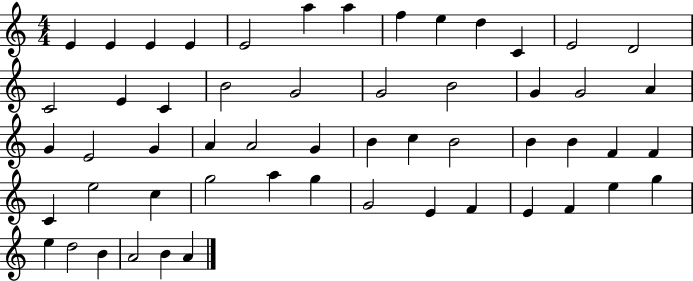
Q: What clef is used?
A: treble